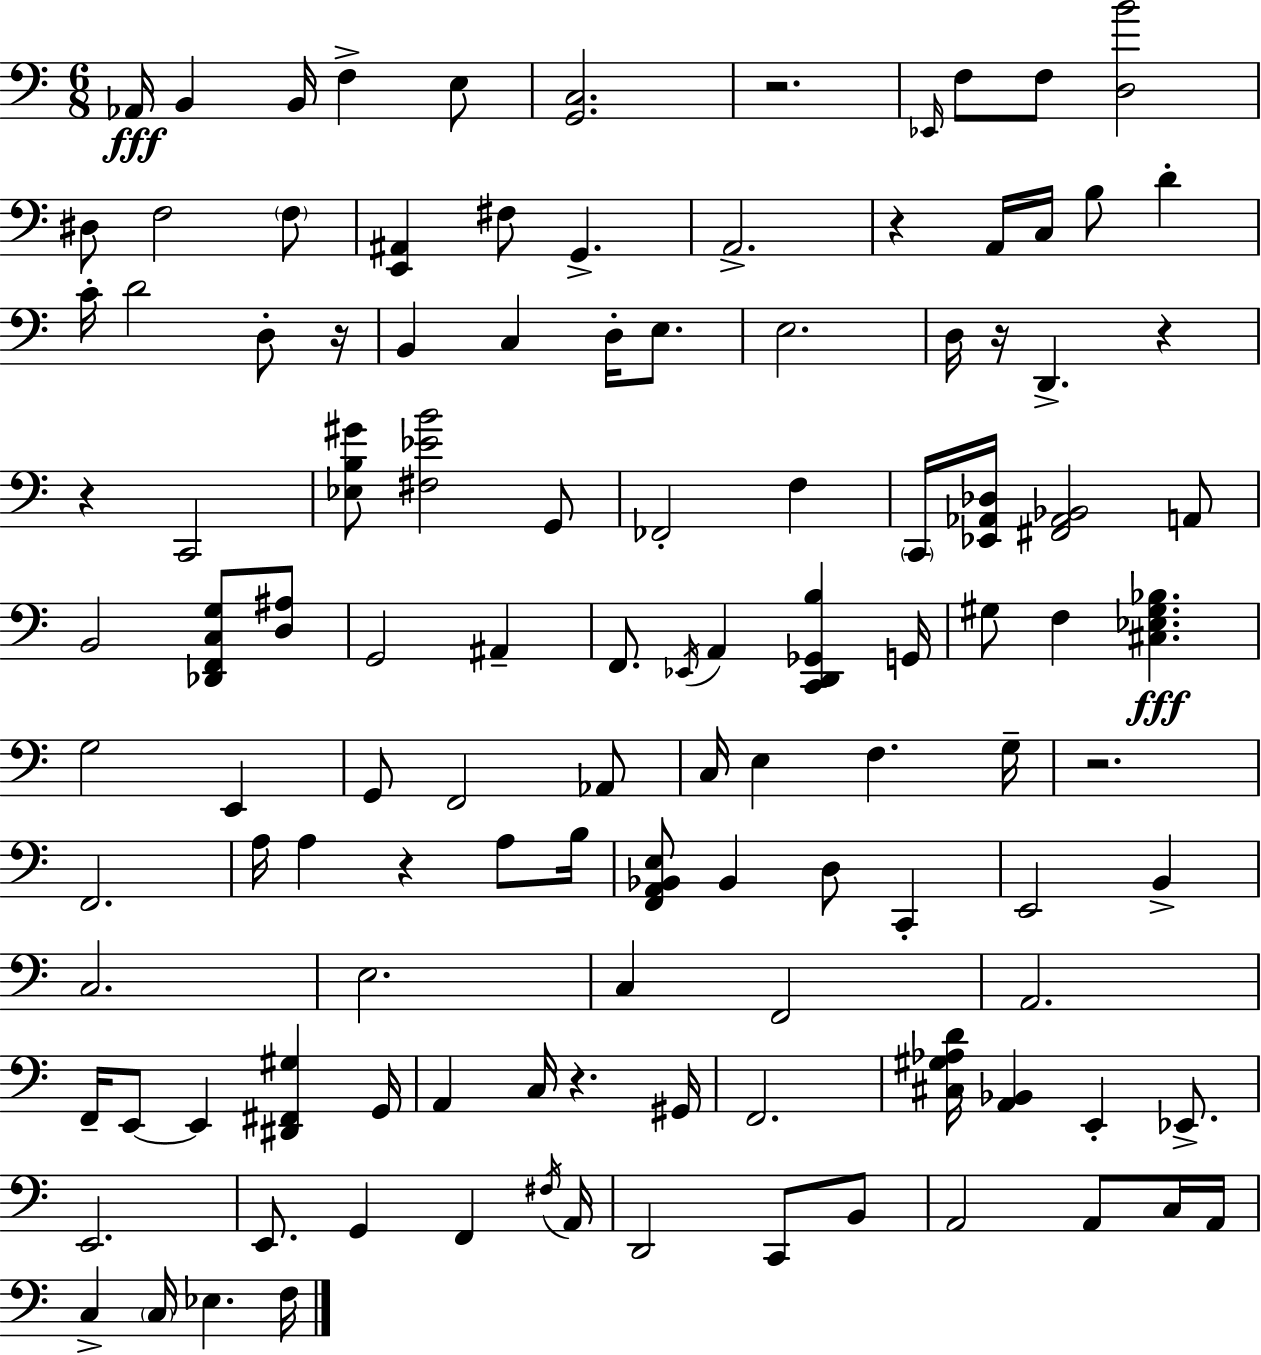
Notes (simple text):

Ab2/s B2/q B2/s F3/q E3/e [G2,C3]/h. R/h. {Eb2/s} F3/e F3/e [D3,B4]/h D#3/e F3/h F3/e [E2,A#2]/q F#3/e G2/q. A2/h. R/q A2/s C3/s B3/e D4/q C4/s D4/h D3/e R/s B2/q C3/q D3/s E3/e. E3/h. D3/s R/s D2/q. R/q R/q C2/h [Eb3,B3,G#4]/e [F#3,Eb4,B4]/h G2/e Fb2/h F3/q C2/s [Eb2,Ab2,Db3]/s [F#2,Ab2,Bb2]/h A2/e B2/h [Db2,F2,C3,G3]/e [D3,A#3]/e G2/h A#2/q F2/e. {Eb2/s} A2/q [C2,D2,Gb2,B3]/q G2/s G#3/e F3/q [C#3,Eb3,G#3,Bb3]/q. G3/h E2/q G2/e F2/h Ab2/e C3/s E3/q F3/q. G3/s R/h. F2/h. A3/s A3/q R/q A3/e B3/s [F2,A2,Bb2,E3]/e Bb2/q D3/e C2/q E2/h B2/q C3/h. E3/h. C3/q F2/h A2/h. F2/s E2/e E2/q [D#2,F#2,G#3]/q G2/s A2/q C3/s R/q. G#2/s F2/h. [C#3,G#3,Ab3,D4]/s [A2,Bb2]/q E2/q Eb2/e. E2/h. E2/e. G2/q F2/q {F#3/s} A2/s D2/h C2/e B2/e A2/h A2/e C3/s A2/s C3/q C3/s Eb3/q. F3/s